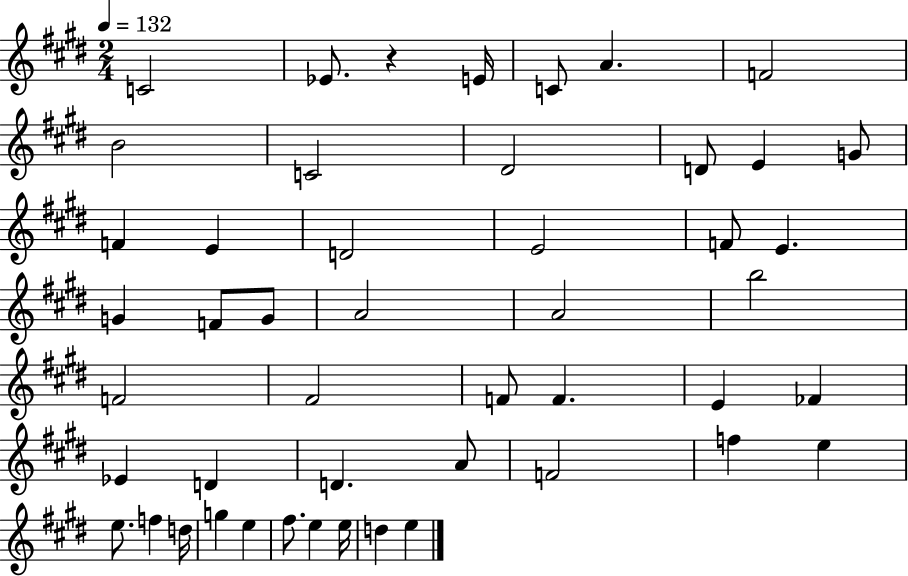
{
  \clef treble
  \numericTimeSignature
  \time 2/4
  \key e \major
  \tempo 4 = 132
  c'2 | ees'8. r4 e'16 | c'8 a'4. | f'2 | \break b'2 | c'2 | dis'2 | d'8 e'4 g'8 | \break f'4 e'4 | d'2 | e'2 | f'8 e'4. | \break g'4 f'8 g'8 | a'2 | a'2 | b''2 | \break f'2 | fis'2 | f'8 f'4. | e'4 fes'4 | \break ees'4 d'4 | d'4. a'8 | f'2 | f''4 e''4 | \break e''8. f''4 d''16 | g''4 e''4 | fis''8. e''4 e''16 | d''4 e''4 | \break \bar "|."
}